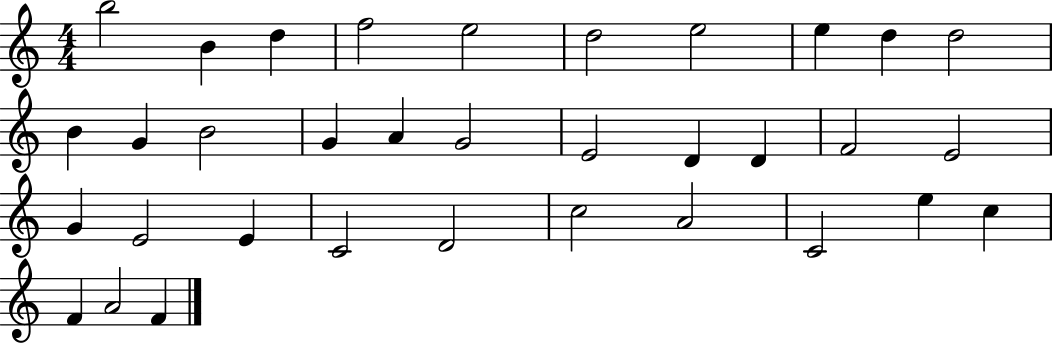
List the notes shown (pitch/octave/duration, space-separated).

B5/h B4/q D5/q F5/h E5/h D5/h E5/h E5/q D5/q D5/h B4/q G4/q B4/h G4/q A4/q G4/h E4/h D4/q D4/q F4/h E4/h G4/q E4/h E4/q C4/h D4/h C5/h A4/h C4/h E5/q C5/q F4/q A4/h F4/q